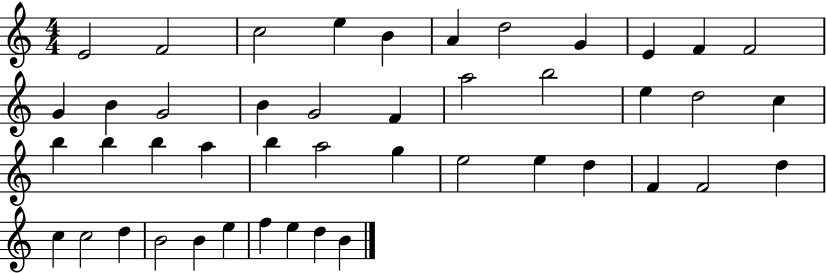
X:1
T:
M:4/4
L:1/8
K:C
E4 F4 | c4 e2 B2 | A2 d4 G2 | E2 F2 F4 |
G2 B2 G4 | B2 G4 F2 | a4 b4 | e2 d4 c2 |
b2 b2 b2 a2 | b2 a4 g2 | e4 e2 d2 | F2 F4 d2 |
c2 c4 d2 | B4 B2 e2 | f2 e2 d2 B2 |]